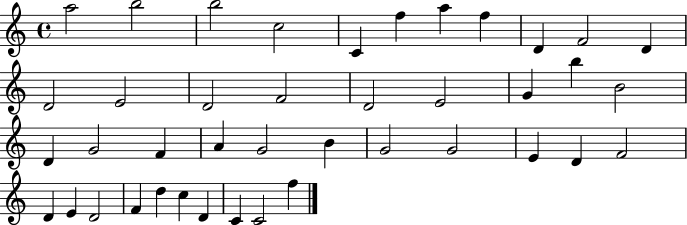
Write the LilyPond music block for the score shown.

{
  \clef treble
  \time 4/4
  \defaultTimeSignature
  \key c \major
  a''2 b''2 | b''2 c''2 | c'4 f''4 a''4 f''4 | d'4 f'2 d'4 | \break d'2 e'2 | d'2 f'2 | d'2 e'2 | g'4 b''4 b'2 | \break d'4 g'2 f'4 | a'4 g'2 b'4 | g'2 g'2 | e'4 d'4 f'2 | \break d'4 e'4 d'2 | f'4 d''4 c''4 d'4 | c'4 c'2 f''4 | \bar "|."
}